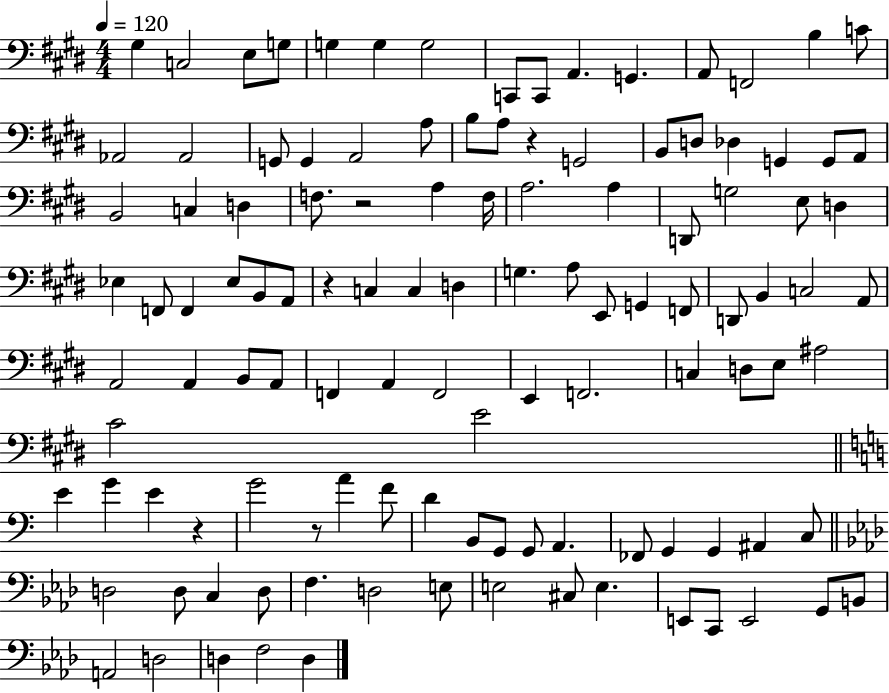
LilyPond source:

{
  \clef bass
  \numericTimeSignature
  \time 4/4
  \key e \major
  \tempo 4 = 120
  gis4 c2 e8 g8 | g4 g4 g2 | c,8 c,8 a,4. g,4. | a,8 f,2 b4 c'8 | \break aes,2 aes,2 | g,8 g,4 a,2 a8 | b8 a8 r4 g,2 | b,8 d8 des4 g,4 g,8 a,8 | \break b,2 c4 d4 | f8. r2 a4 f16 | a2. a4 | d,8 g2 e8 d4 | \break ees4 f,8 f,4 ees8 b,8 a,8 | r4 c4 c4 d4 | g4. a8 e,8 g,4 f,8 | d,8 b,4 c2 a,8 | \break a,2 a,4 b,8 a,8 | f,4 a,4 f,2 | e,4 f,2. | c4 d8 e8 ais2 | \break cis'2 e'2 | \bar "||" \break \key a \minor e'4 g'4 e'4 r4 | g'2 r8 a'4 f'8 | d'4 b,8 g,8 g,8 a,4. | fes,8 g,4 g,4 ais,4 c8 | \break \bar "||" \break \key aes \major d2 d8 c4 d8 | f4. d2 e8 | e2 cis8 e4. | e,8 c,8 e,2 g,8 b,8 | \break a,2 d2 | d4 f2 d4 | \bar "|."
}